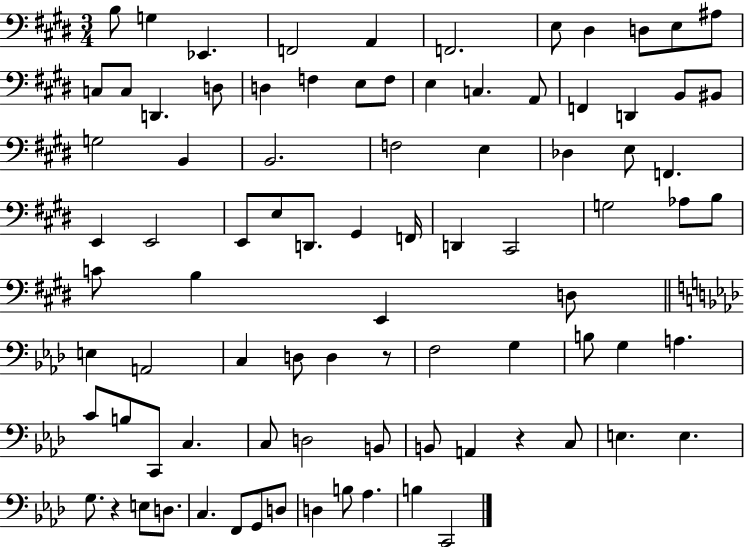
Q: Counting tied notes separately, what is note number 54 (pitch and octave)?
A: D3